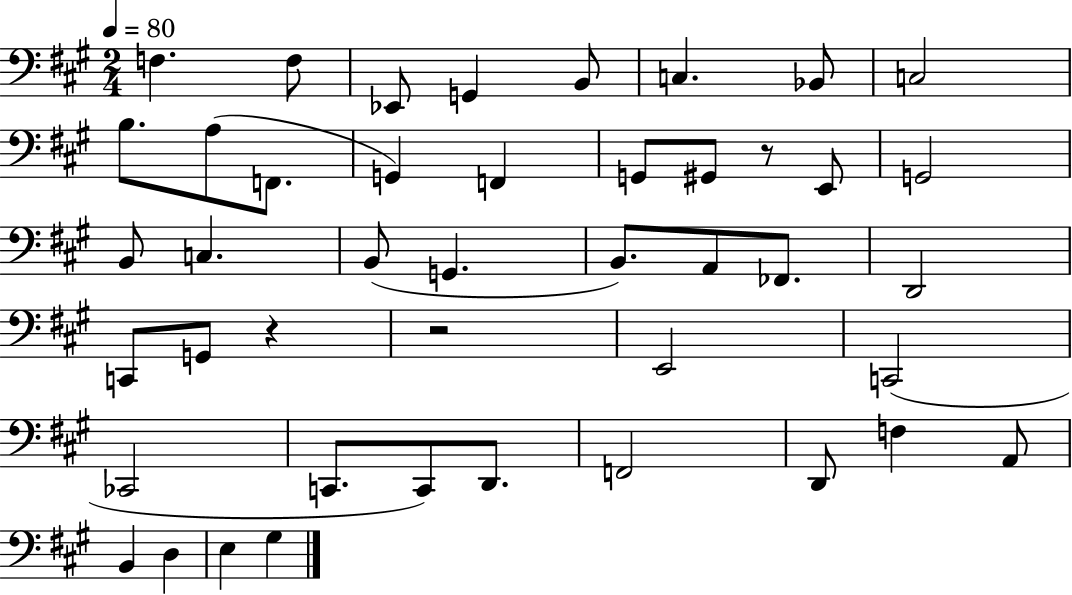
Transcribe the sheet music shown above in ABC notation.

X:1
T:
M:2/4
L:1/8
Q:1/4=80
K:A clef=bass
=F,3 =F, | _E,, =G,,2 B,, | =C,3 _B,, | =C,4 |
B,3/2 (A, =F,,3/2 | =G,,2) =F,,2 | =G,, ^G,, z E,, | =G,,4 |
B,, =C,3 | (B,, =G,,3 | B,,3/2) A,, _F,,3/2 | D,,4 |
=C,, =G,, z2 | z4 | E,,4 | (=C,,4 |
_C,,4 | =C,,3/2 =C,,) D,,3/2 | =F,,4 | D,, =F,2 A,, |
B,,2 D,2 | E,2 G,2 |]